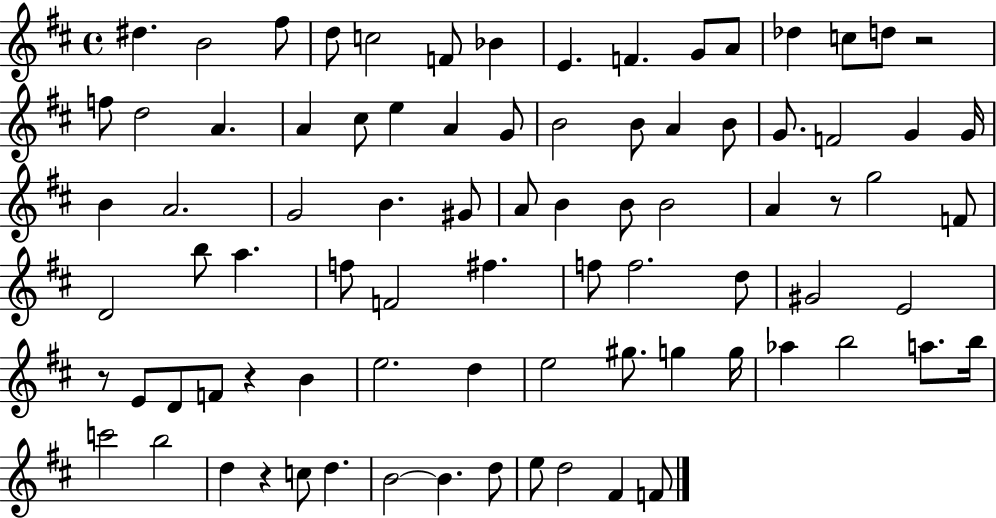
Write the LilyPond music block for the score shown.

{
  \clef treble
  \time 4/4
  \defaultTimeSignature
  \key d \major
  dis''4. b'2 fis''8 | d''8 c''2 f'8 bes'4 | e'4. f'4. g'8 a'8 | des''4 c''8 d''8 r2 | \break f''8 d''2 a'4. | a'4 cis''8 e''4 a'4 g'8 | b'2 b'8 a'4 b'8 | g'8. f'2 g'4 g'16 | \break b'4 a'2. | g'2 b'4. gis'8 | a'8 b'4 b'8 b'2 | a'4 r8 g''2 f'8 | \break d'2 b''8 a''4. | f''8 f'2 fis''4. | f''8 f''2. d''8 | gis'2 e'2 | \break r8 e'8 d'8 f'8 r4 b'4 | e''2. d''4 | e''2 gis''8. g''4 g''16 | aes''4 b''2 a''8. b''16 | \break c'''2 b''2 | d''4 r4 c''8 d''4. | b'2~ b'4. d''8 | e''8 d''2 fis'4 f'8 | \break \bar "|."
}